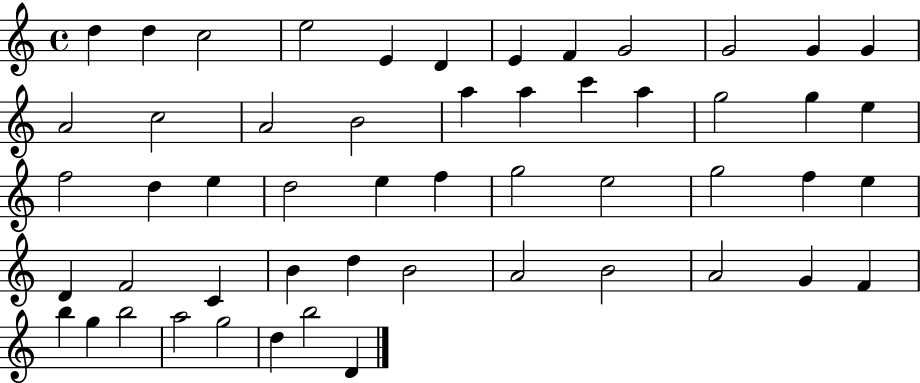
X:1
T:
M:C
L:1/8
K:C
d2 d2 c4 | e4 E2 D2 | E2 F2 G4 | G4 G2 G2 |
A4 c4 | A4 B4 | a2 a2 c'2 a2 | g4 g2 e2 |
f4 d2 e2 | d4 e2 f2 | g4 e4 | g4 f2 e2 |
D2 F4 C2 | B2 d2 B4 | A4 B4 | A4 G2 F2 |
b2 g2 b4 | a4 g4 | d2 b4 D2 |]